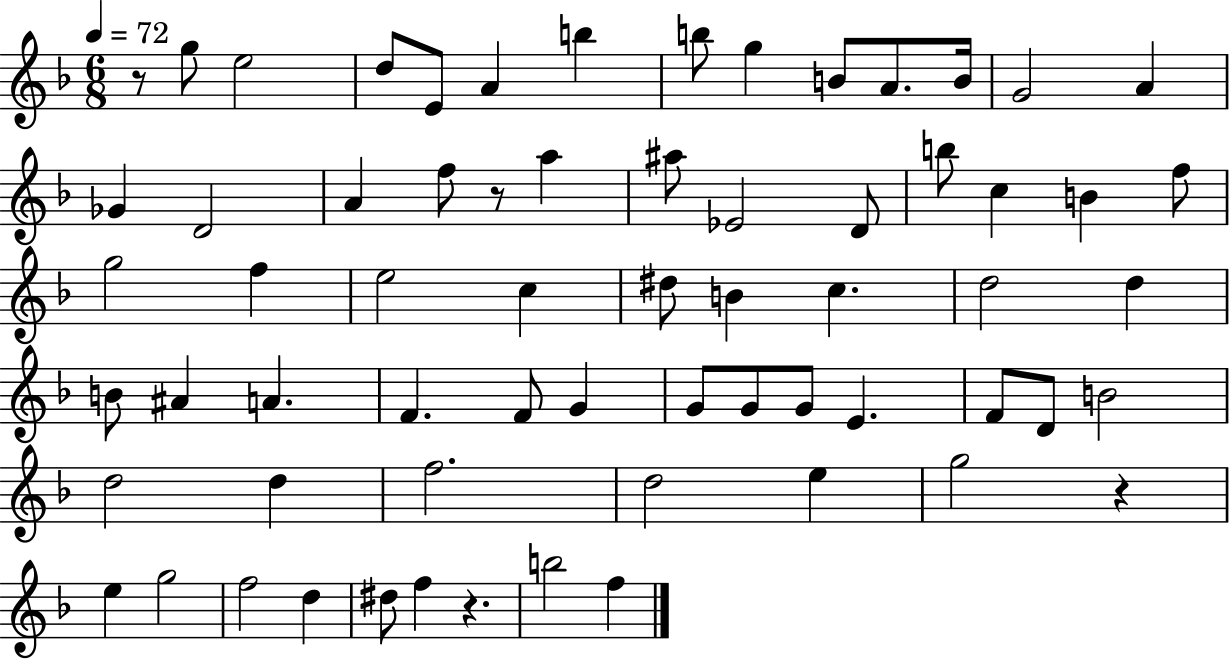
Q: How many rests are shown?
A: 4